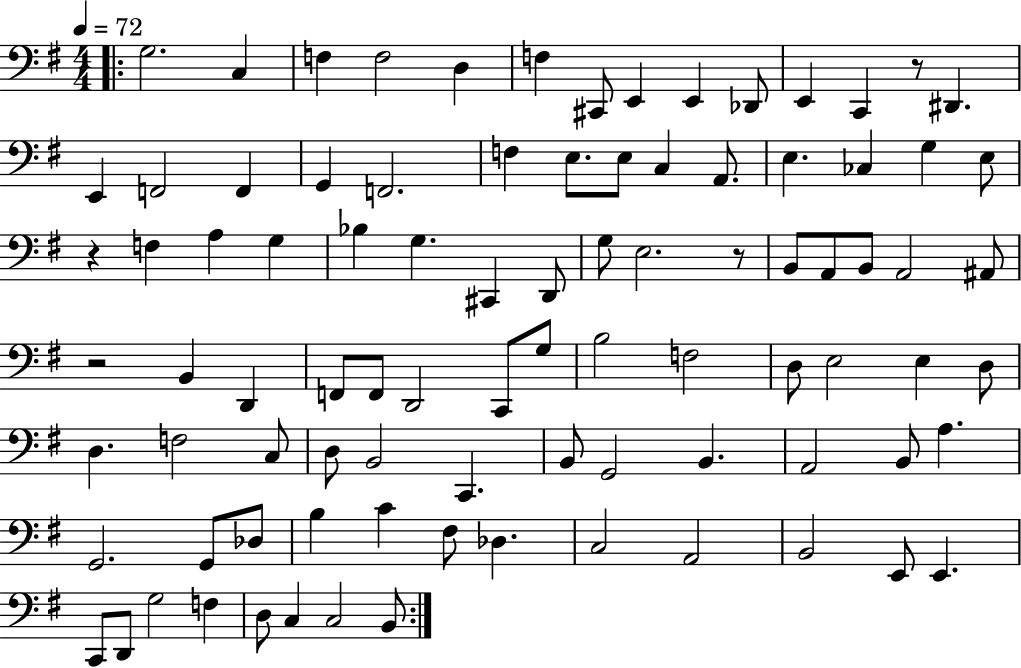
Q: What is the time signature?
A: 4/4